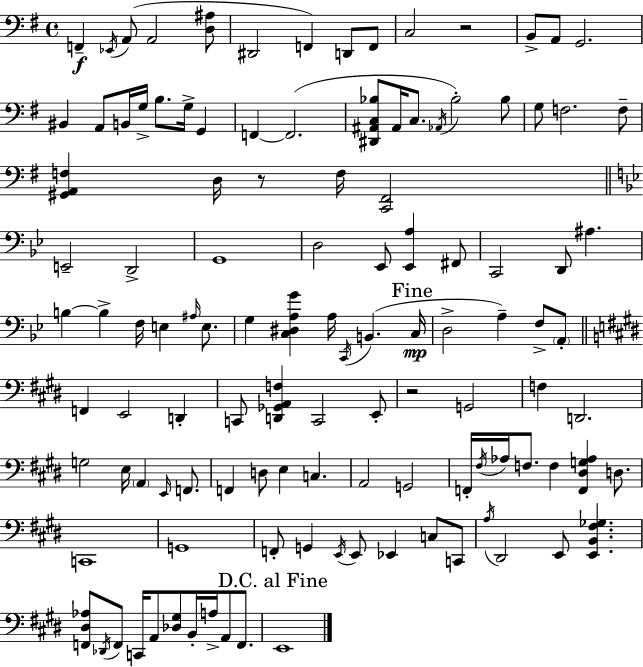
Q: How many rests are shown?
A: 3